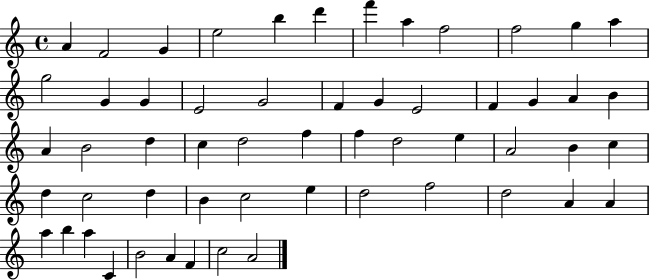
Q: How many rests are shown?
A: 0